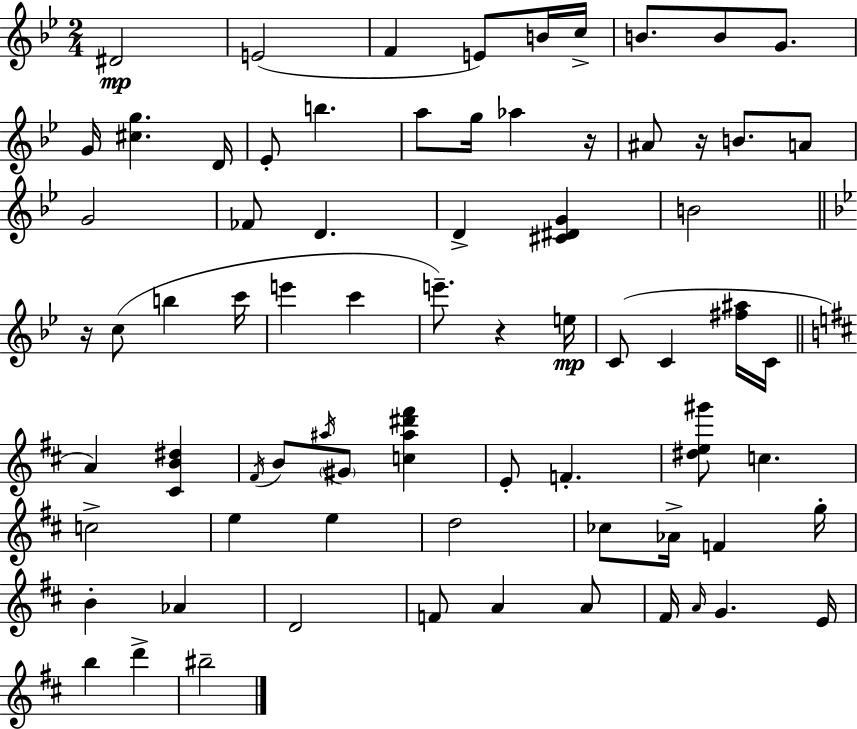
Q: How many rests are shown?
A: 4